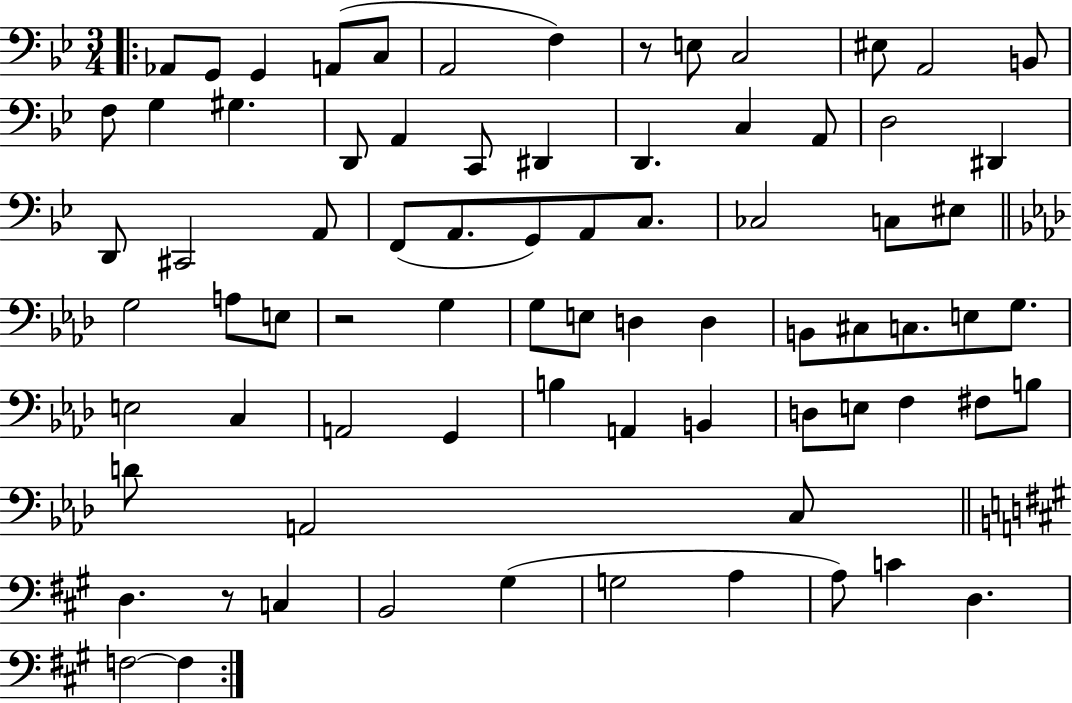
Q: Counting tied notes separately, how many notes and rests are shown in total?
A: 77